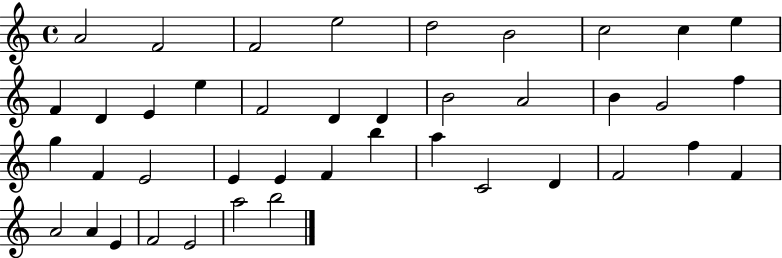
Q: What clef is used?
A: treble